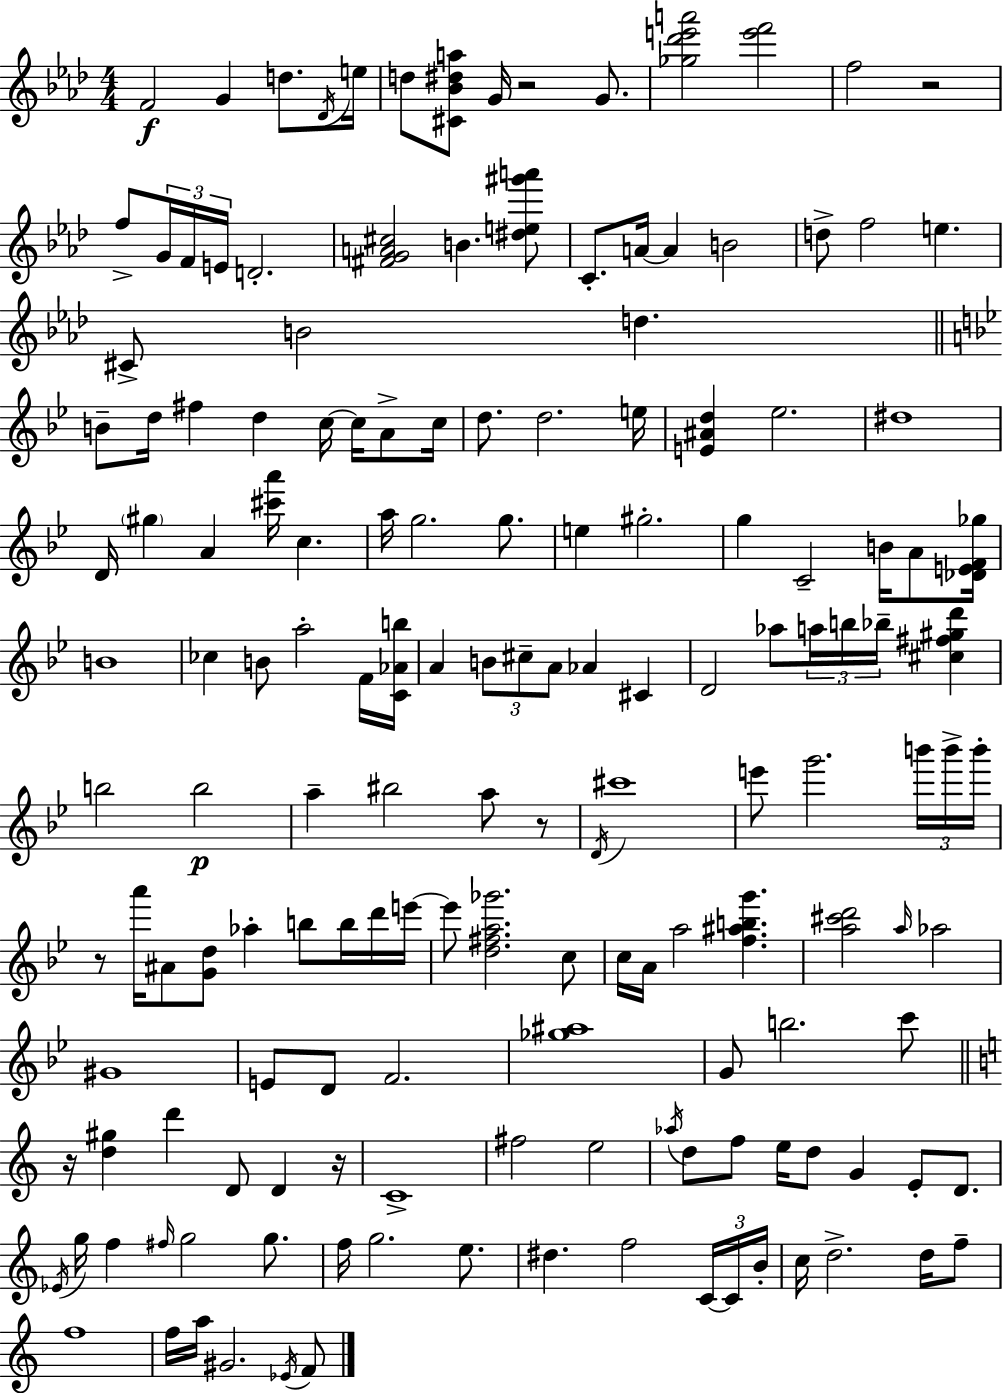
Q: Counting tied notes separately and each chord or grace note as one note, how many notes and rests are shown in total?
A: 160